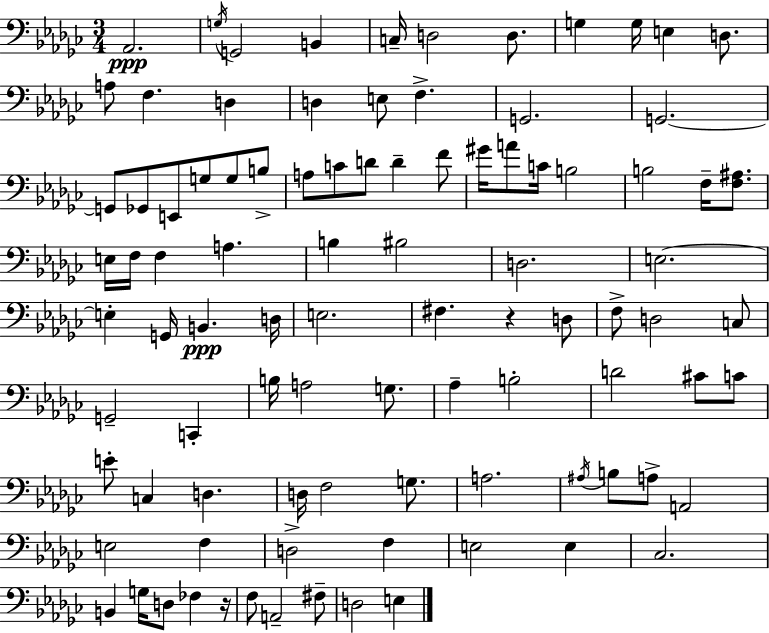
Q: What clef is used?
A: bass